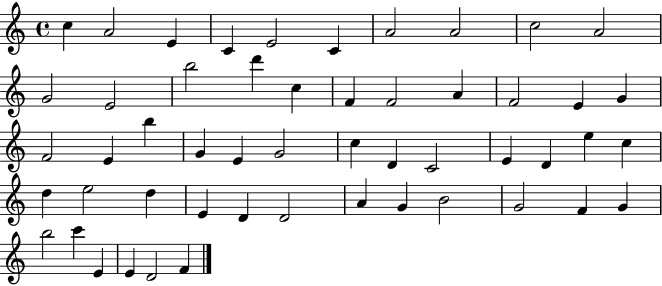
X:1
T:
M:C
L:1/8
K:C
c2 A4 E2 | C2 E4 C2 | A4 A4 | c4 A4 |
G4 E4 | b4 d'2 c2 | F2 F4 A2 | F4 E2 G2 |
F4 E2 b2 | G2 E2 G4 | c2 D2 C4 | E2 D2 e2 c2 |
d2 e4 d2 | E2 D2 D4 | A2 G2 B4 | G4 F2 G2 |
b4 c'2 E2 | E2 D4 F2 |]